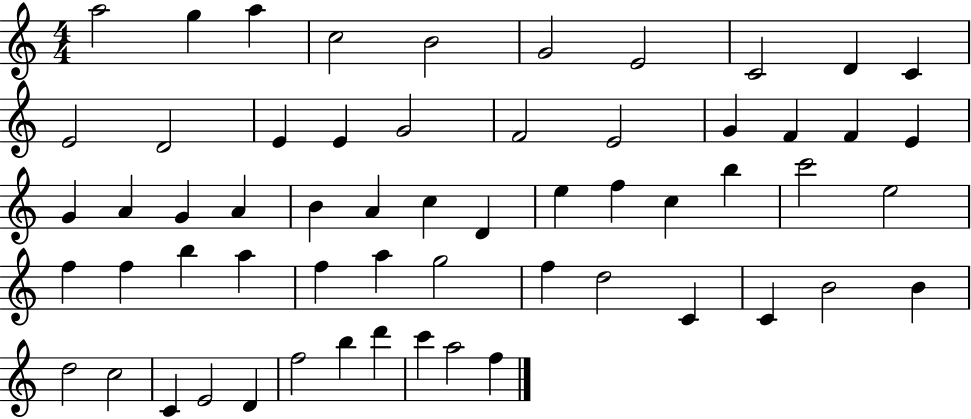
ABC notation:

X:1
T:
M:4/4
L:1/8
K:C
a4 g2 a2 | c4 B4 | G4 E4 | C4 D2 C2 |
E4 D4 | E2 E2 G4 | F4 E4 | G2 F2 F2 E2 |
G2 A2 G2 A2 | B2 A2 c2 D2 | e2 f2 c2 b2 | c'4 e4 |
f2 f2 b2 a2 | f2 a2 g4 | f2 d4 C2 | C2 B4 B2 |
d4 c4 | C2 E4 D2 | f4 b2 d'2 | c'2 a4 f2 |]